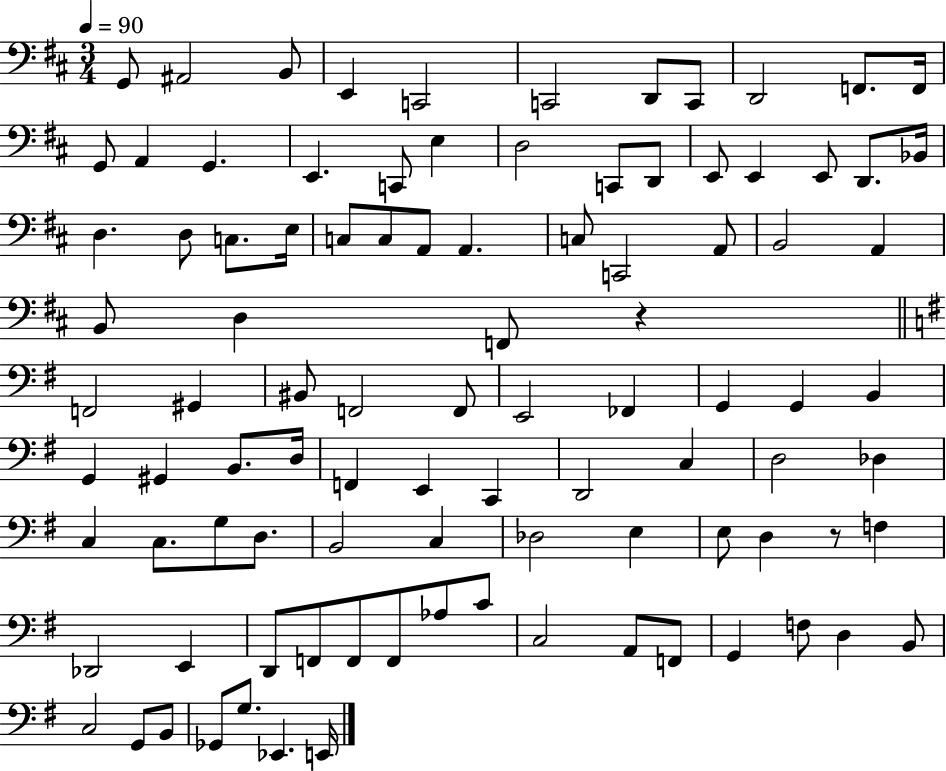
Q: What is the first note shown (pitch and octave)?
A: G2